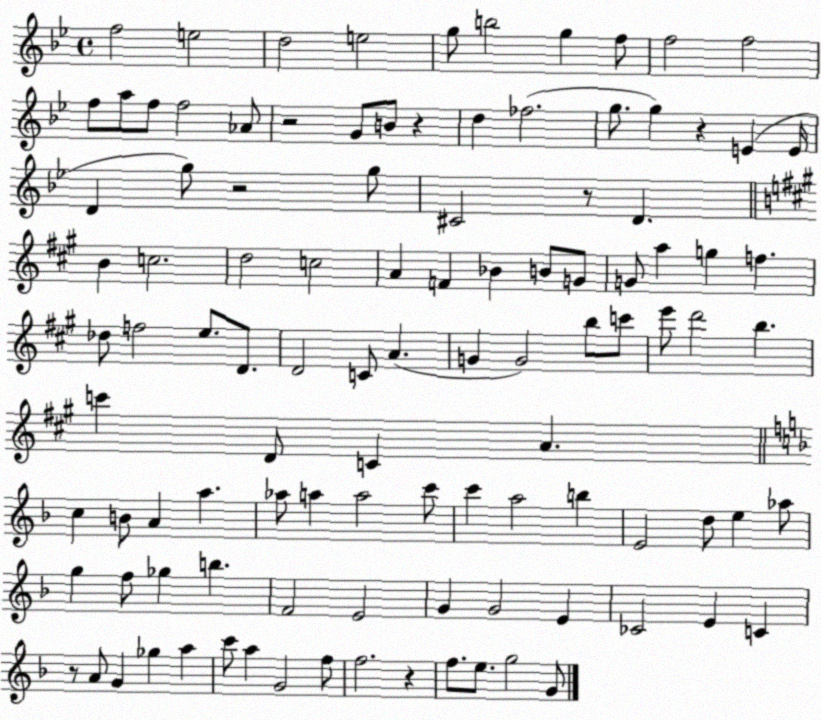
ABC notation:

X:1
T:
M:C
L:1/8
K:Bb
f4 =e4 | d4 =e4 | g =b4 g2 f | f4 f4 |
f a f f4 _A | z4 G =B z2 | d2 (_f6 | g3/2 g2) z2 (=E2 =E/2 |
D2 g) z4 g | ^C4 z D3 ||
K:A
B2 =c6 | d4 =c4 | A2 =F2 _B2 =B =G | =G a2 =g2 =f3 |
_d =f4 e3/2 =D3/2 | D4 =C (A3 | =G2 =G4) b =c' | e' d'4 b3 |
=c'2 D =C2 A3 ||
K:Dm
c2 =B A2 a3 | _a =a2 =a4 c' | c'2 a4 =b2 | E4 d e2 _a |
g2 f _g2 =b3 | F4 E4 | G2 G4 E2 | _C4 E2 =C2 |
z A G2 _g2 a2 | c' a2 G4 f | f6 z2 | f3/2 e3/2 g4 G |]